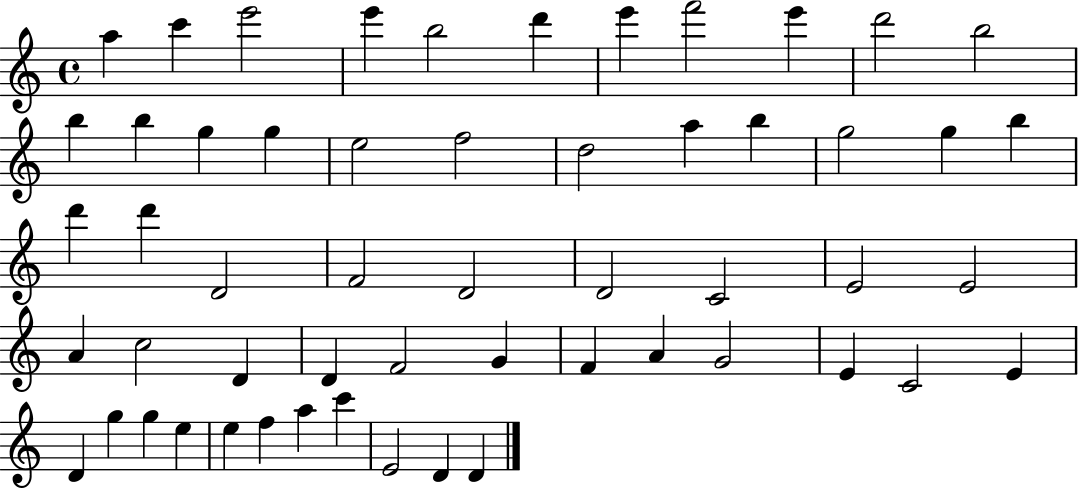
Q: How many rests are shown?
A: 0